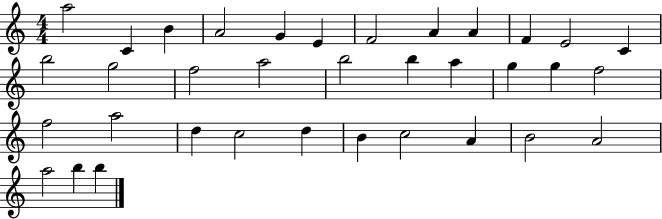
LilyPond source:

{
  \clef treble
  \numericTimeSignature
  \time 4/4
  \key c \major
  a''2 c'4 b'4 | a'2 g'4 e'4 | f'2 a'4 a'4 | f'4 e'2 c'4 | \break b''2 g''2 | f''2 a''2 | b''2 b''4 a''4 | g''4 g''4 f''2 | \break f''2 a''2 | d''4 c''2 d''4 | b'4 c''2 a'4 | b'2 a'2 | \break a''2 b''4 b''4 | \bar "|."
}